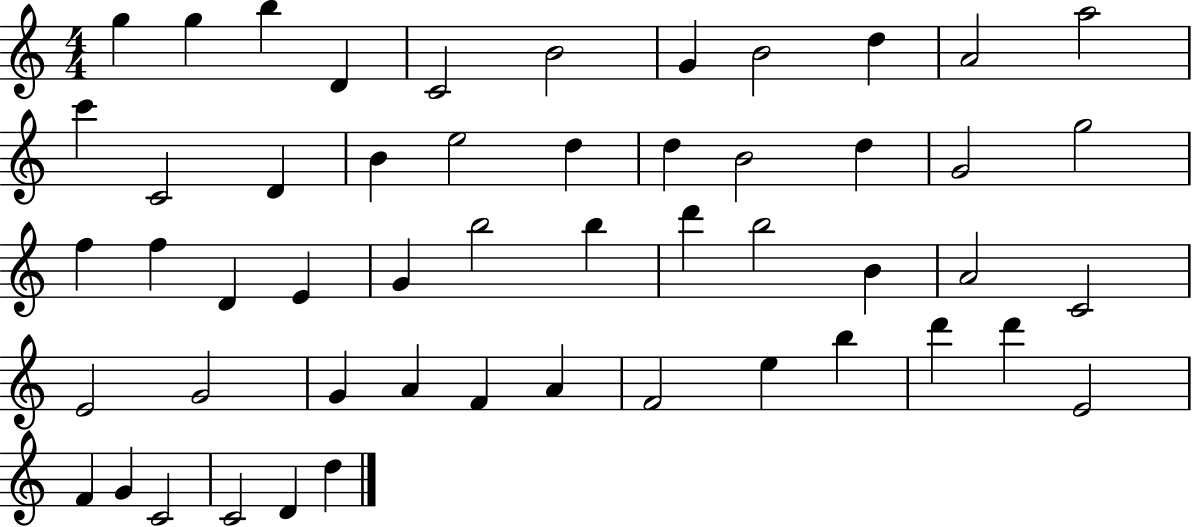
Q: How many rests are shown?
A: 0